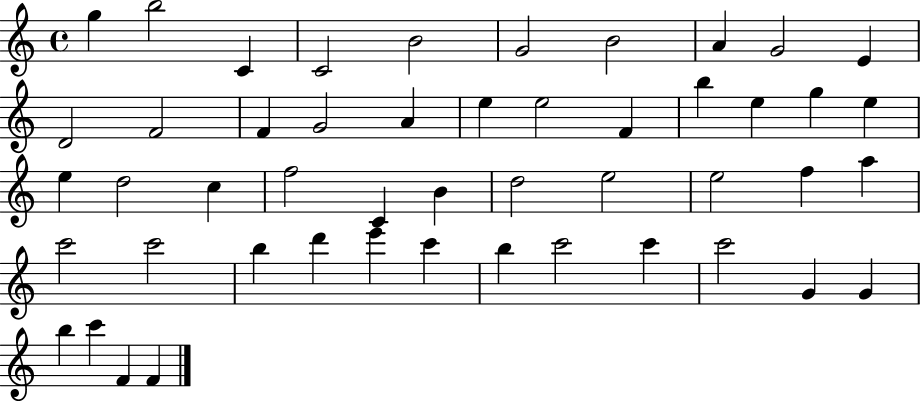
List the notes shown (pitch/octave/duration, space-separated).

G5/q B5/h C4/q C4/h B4/h G4/h B4/h A4/q G4/h E4/q D4/h F4/h F4/q G4/h A4/q E5/q E5/h F4/q B5/q E5/q G5/q E5/q E5/q D5/h C5/q F5/h C4/q B4/q D5/h E5/h E5/h F5/q A5/q C6/h C6/h B5/q D6/q E6/q C6/q B5/q C6/h C6/q C6/h G4/q G4/q B5/q C6/q F4/q F4/q